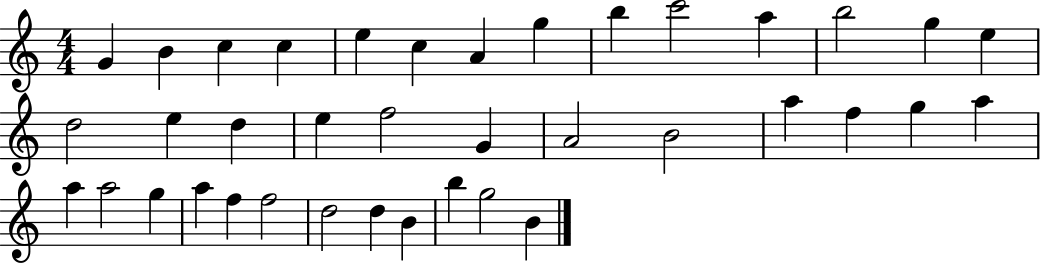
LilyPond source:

{
  \clef treble
  \numericTimeSignature
  \time 4/4
  \key c \major
  g'4 b'4 c''4 c''4 | e''4 c''4 a'4 g''4 | b''4 c'''2 a''4 | b''2 g''4 e''4 | \break d''2 e''4 d''4 | e''4 f''2 g'4 | a'2 b'2 | a''4 f''4 g''4 a''4 | \break a''4 a''2 g''4 | a''4 f''4 f''2 | d''2 d''4 b'4 | b''4 g''2 b'4 | \break \bar "|."
}